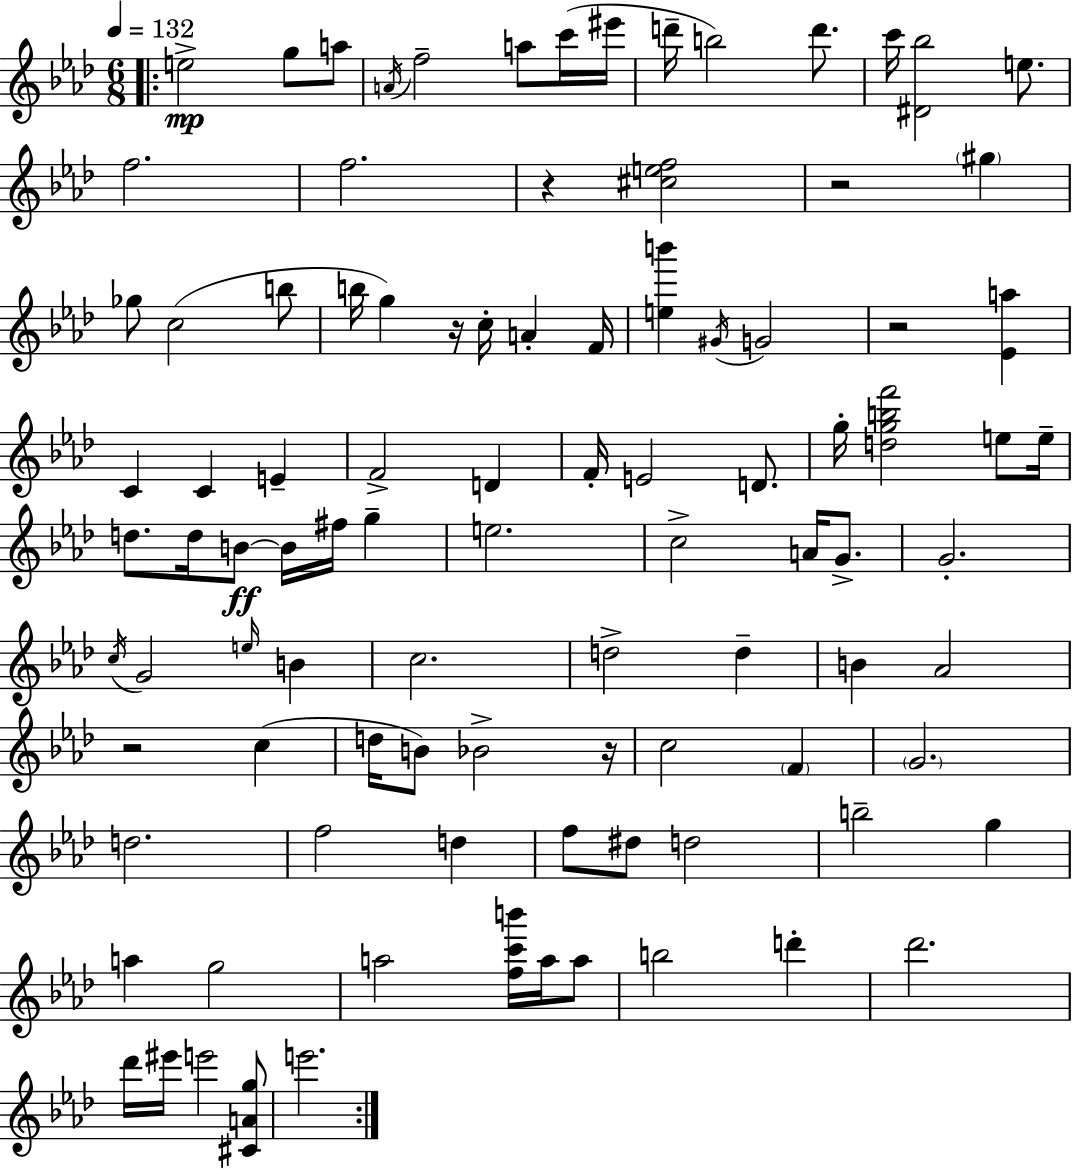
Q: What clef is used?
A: treble